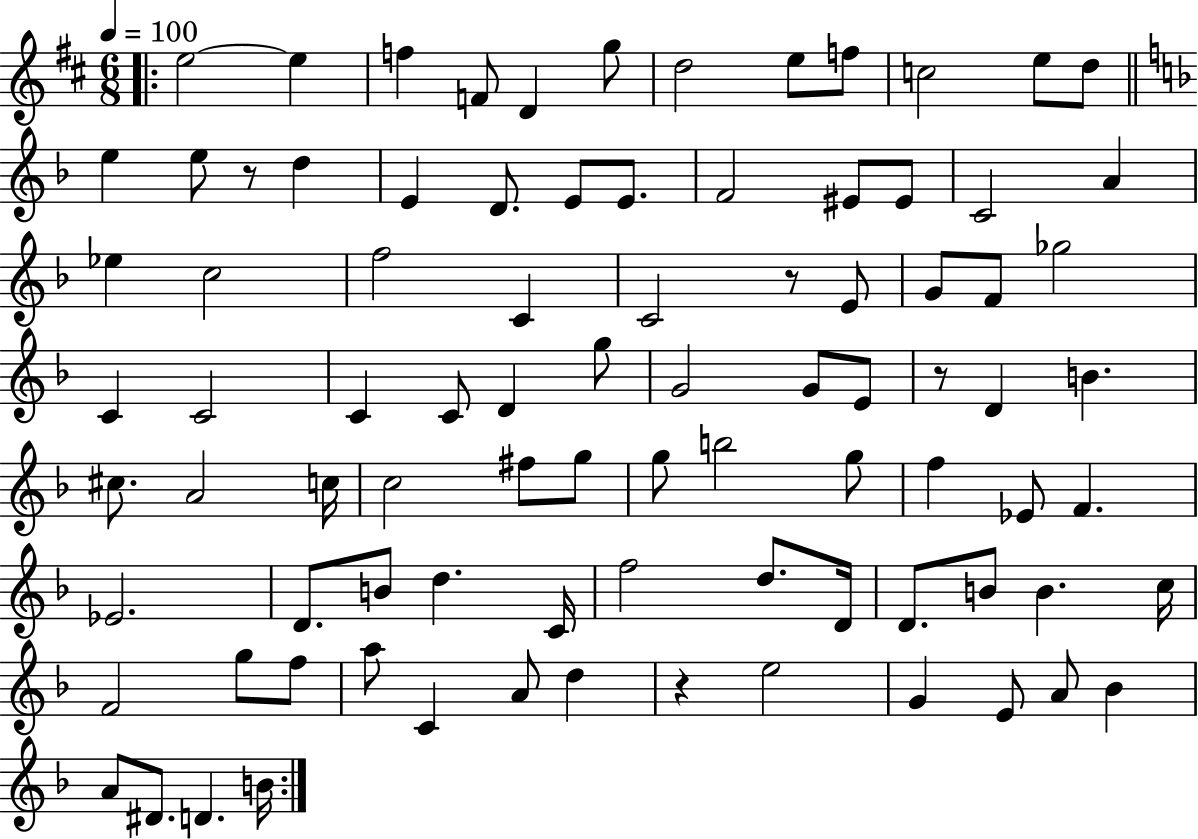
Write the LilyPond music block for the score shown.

{
  \clef treble
  \numericTimeSignature
  \time 6/8
  \key d \major
  \tempo 4 = 100
  \repeat volta 2 { \bar ".|:" e''2~ e''4 | f''4 f'8 d'4 g''8 | d''2 e''8 f''8 | c''2 e''8 d''8 | \break \bar "||" \break \key d \minor e''4 e''8 r8 d''4 | e'4 d'8. e'8 e'8. | f'2 eis'8 eis'8 | c'2 a'4 | \break ees''4 c''2 | f''2 c'4 | c'2 r8 e'8 | g'8 f'8 ges''2 | \break c'4 c'2 | c'4 c'8 d'4 g''8 | g'2 g'8 e'8 | r8 d'4 b'4. | \break cis''8. a'2 c''16 | c''2 fis''8 g''8 | g''8 b''2 g''8 | f''4 ees'8 f'4. | \break ees'2. | d'8. b'8 d''4. c'16 | f''2 d''8. d'16 | d'8. b'8 b'4. c''16 | \break f'2 g''8 f''8 | a''8 c'4 a'8 d''4 | r4 e''2 | g'4 e'8 a'8 bes'4 | \break a'8 dis'8. d'4. b'16 | }
}